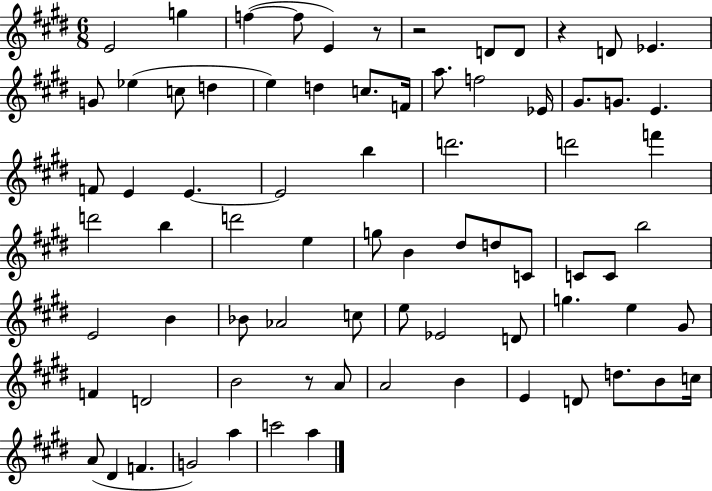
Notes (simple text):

E4/h G5/q F5/q F5/e E4/q R/e R/h D4/e D4/e R/q D4/e Eb4/q. G4/e Eb5/q C5/e D5/q E5/q D5/q C5/e. F4/s A5/e. F5/h Eb4/s G#4/e. G4/e. E4/q. F4/e E4/q E4/q. E4/h B5/q D6/h. D6/h F6/q D6/h B5/q D6/h E5/q G5/e B4/q D#5/e D5/e C4/e C4/e C4/e B5/h E4/h B4/q Bb4/e Ab4/h C5/e E5/e Eb4/h D4/e G5/q. E5/q G#4/e F4/q D4/h B4/h R/e A4/e A4/h B4/q E4/q D4/e D5/e. B4/e C5/s A4/e D#4/q F4/q. G4/h A5/q C6/h A5/q